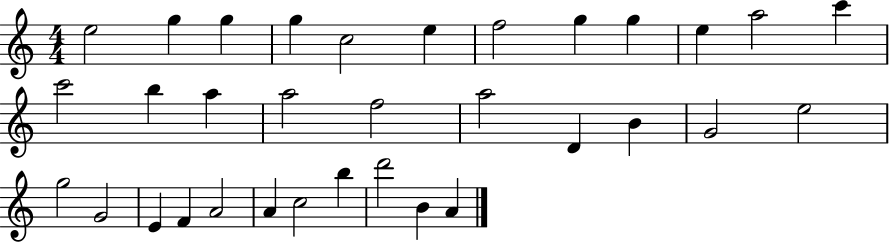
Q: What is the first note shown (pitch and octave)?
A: E5